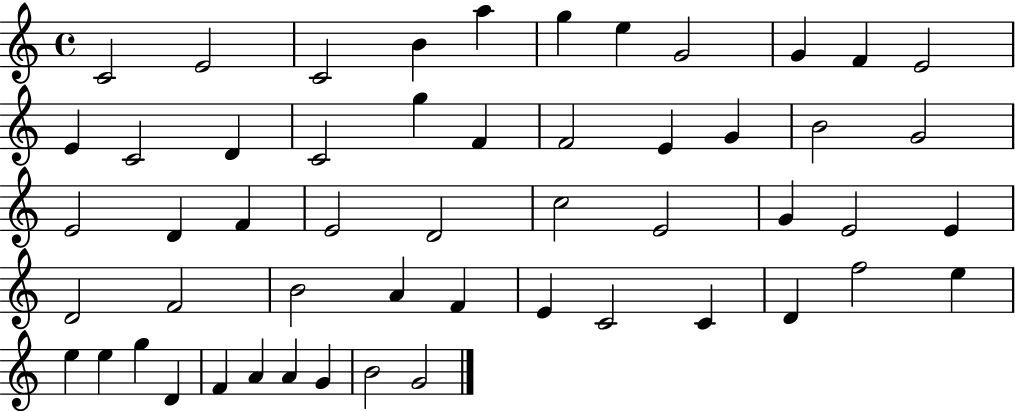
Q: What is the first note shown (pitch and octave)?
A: C4